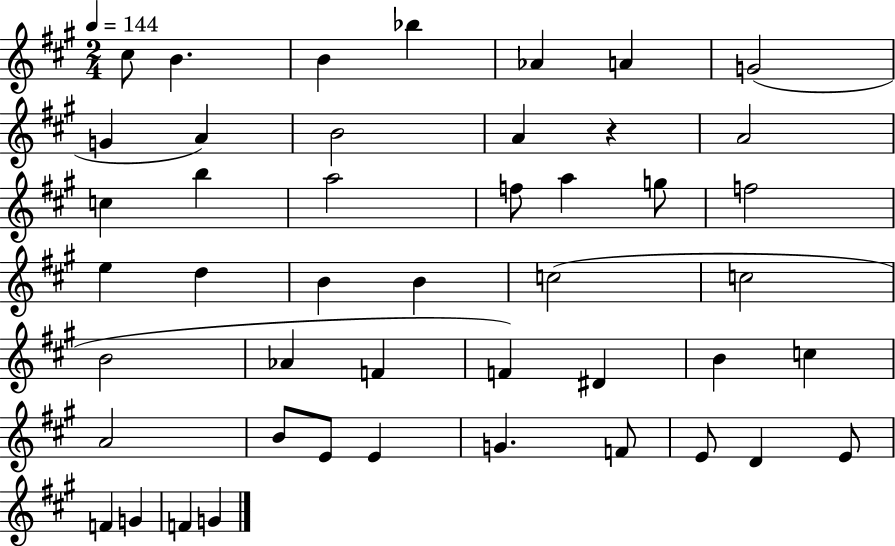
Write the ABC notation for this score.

X:1
T:
M:2/4
L:1/8
Q:1/4=144
K:A
c B3 | B2 _b2 | _A2 =A2 | (=G4 |
=G2 A2) | B4 | A2 z2 | A4 |
=c2 b2 | a4 | =f a2 =g | =f4 |
e2 d2 | B2 B2 | (=c4 | =c4 |
B4 | _A2 =F2 | =F2) ^D2 | B2 =c2 |
A4 | B E E2 | =G3 =F | E D2 E |
=F2 =G2 | =F2 =G2 |]